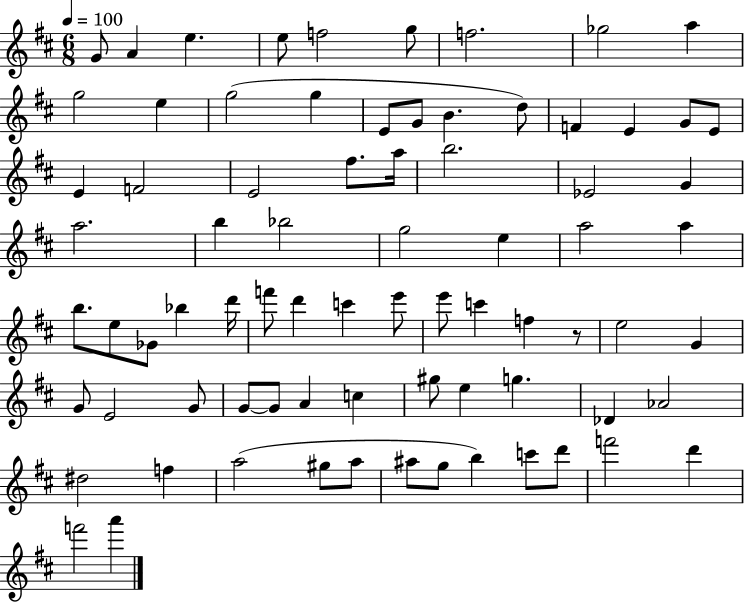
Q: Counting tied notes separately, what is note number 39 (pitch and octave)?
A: Gb4